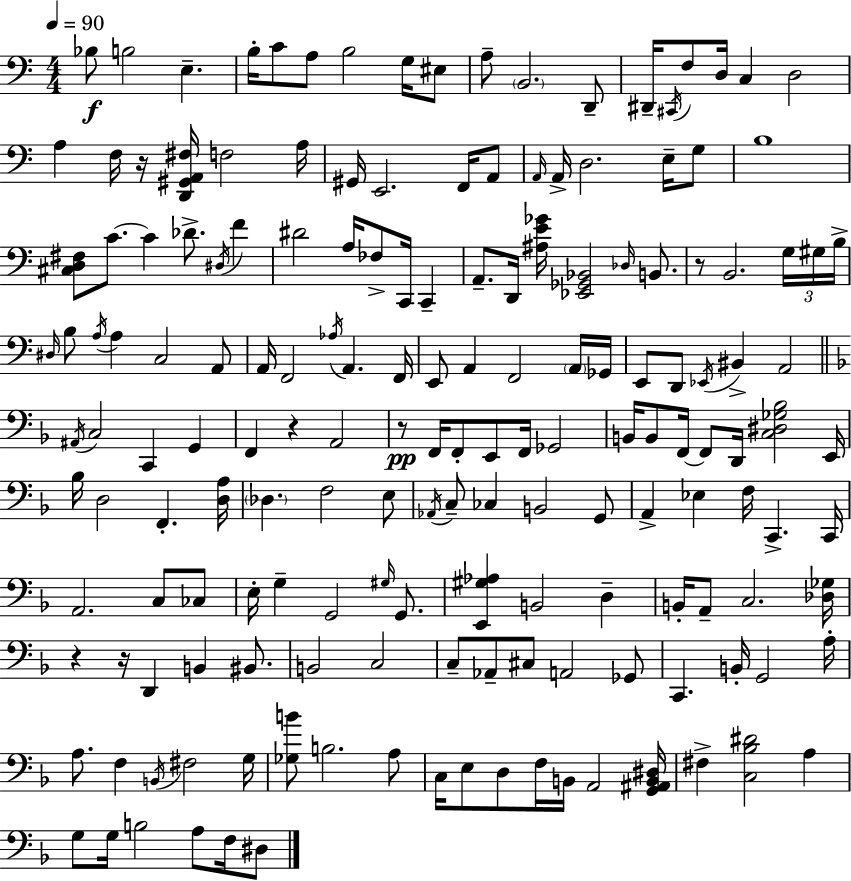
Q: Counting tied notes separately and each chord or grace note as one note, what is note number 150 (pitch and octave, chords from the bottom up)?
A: D3